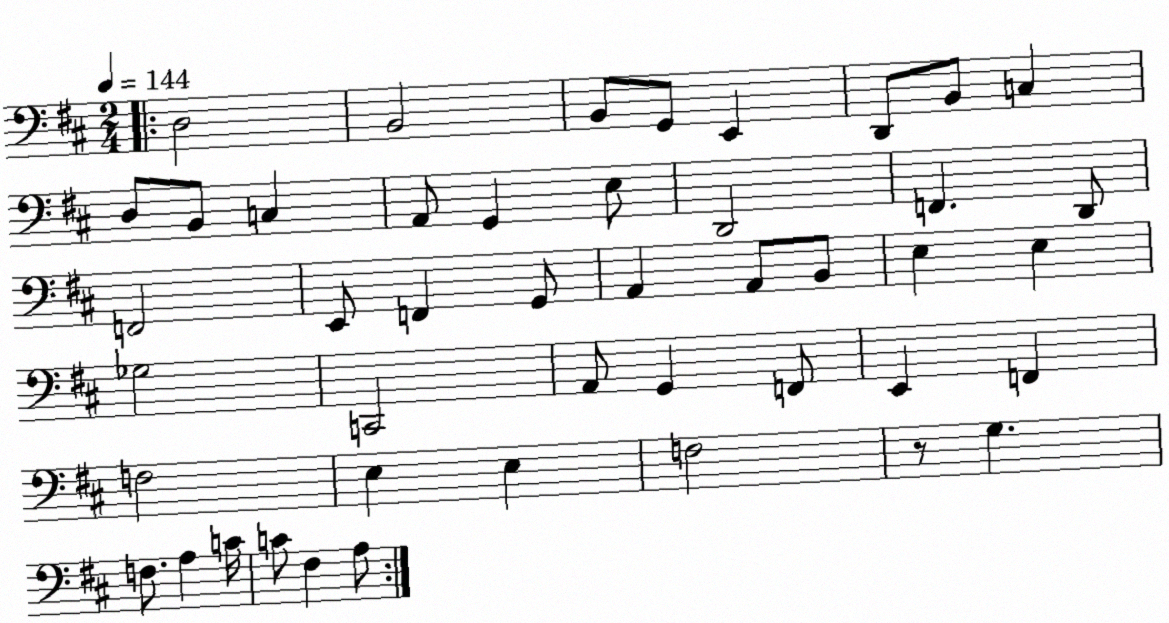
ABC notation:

X:1
T:
M:2/4
L:1/8
Q:1/4=144
K:D clef=bass
|: D,4 | B,,4 | B,, G,, E,,2 | D,, B,, =C,2 |
D, B,, =C,2 | A,, G,,2 E, | D,,4 | =F,,3 D,, |
=F,,4 | E,, =F,,2 G,, | A,,2 A,, B,, | E,2 E,2 |
_G,4 | =C,,4 | A,, G,,2 =F,, | E,,2 =F,,2 |
=F,4 | E,2 E,2 | =F,4 | z G,3 |
=F,3/2 A,2 =C/2 | =C F,2 A, :|